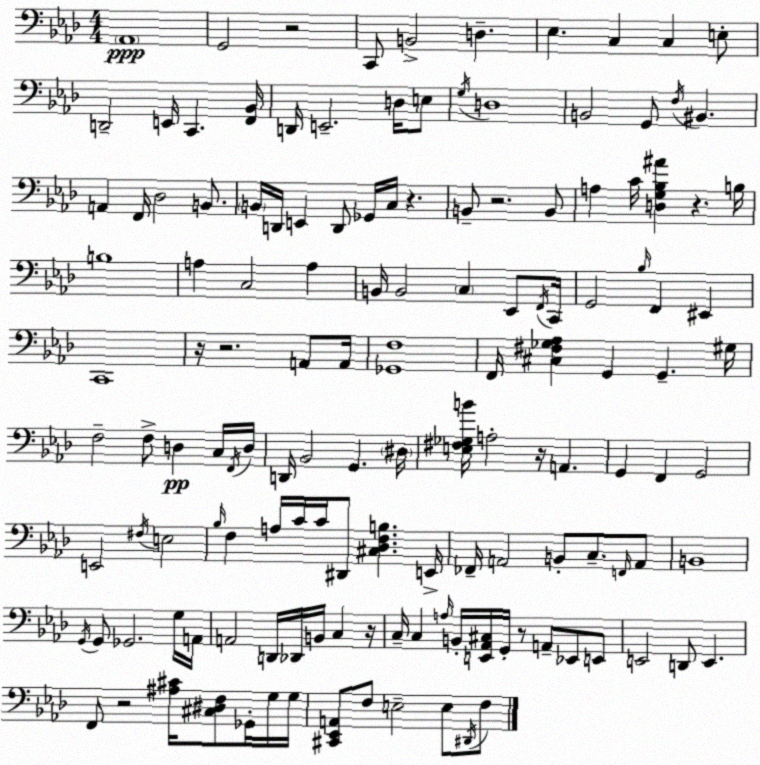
X:1
T:
M:4/4
L:1/8
K:Fm clef=bass
!ppp!A,,8 | G,,4 z4 | C,, !accent!=B,,4 !tenuto!=D,3 | E,3 C,2 C,2 .=E, |
!tenuto!=D,,4 =E,,/2 C,,3 [F,,B,,]/2 | =D,,/2 !tenuto!=E,,6 =D,/2 =E, | {/G,/2} =D,8 | =B,,4 G,, {/F,/2} ^B,,3 |
=A,,2 F,,/2 D,4 =B,,3/2 | =B,,/2 =D,,/2 =E,,2 =D,, _G,,/2 C,/2 z3 | !tenuto!=B,, z6 =B,, | =A,2 C/2 [=D,G,B,^A]2 z3 =B,/2 |
=B,8 | =A,2 C,4 =A,2 | =B,,/2 =B,,4 C,2 E,, {/F,,/2} C,,/2 | G,,4 {B,/2} F,,2 ^E,,2 |
C,,8 | z/2 z6 =A,, =A,,/2 | [_G,,F,]8 | F,,/2 [^C,^F,_G,A,]2 =G,,2 !tenuto!=G,,3 ^G,/2 |
!tenuto!F,4 !accent!F, !pp!=D,2 C,/2 {/F,,/2} =D,/2 | =D,,/2 B,,4 G,,3 ^D,/2 | [=E,^F,_G,=B]/2 .=A,4 z/2 =A,,3 | G,,2 F,,2 G,,4 |
=E,,4 {/^F,/2} =E,4 | {B,/2} F,2 =A,/2 C/2 C/2 ^D,, [^C,_D,F,=B,]3 !accent!=E,,/2 | !tenuto!_F,,/2 =A,,4 .=B,, !tenuto!C,3/2 {=F,,/2} =A,, | =B,,8 |
{/G,,/2} G,, _G,,6 =G,/2 =A,,/2 | =A,,4 =D,,/2 _D,,/2 =B,,/2 C,2 z/2 | !tenuto!C,/2 C,2 {=A,/2} .=B,,/2 [=E,,_A,,^C,]/2 .G,,/2 z !tenuto!=A,, _E,, =E,, | =E,,4 =D,, =E,,3 |
F,, z4 [^A,^C]/2 [^C,^D,F,] ._G,,/2 =G,/2 =G,/2 | [^C,,E,,=A,,] F, !tenuto!=E,4 =E, {/^D,,/2} F, |]